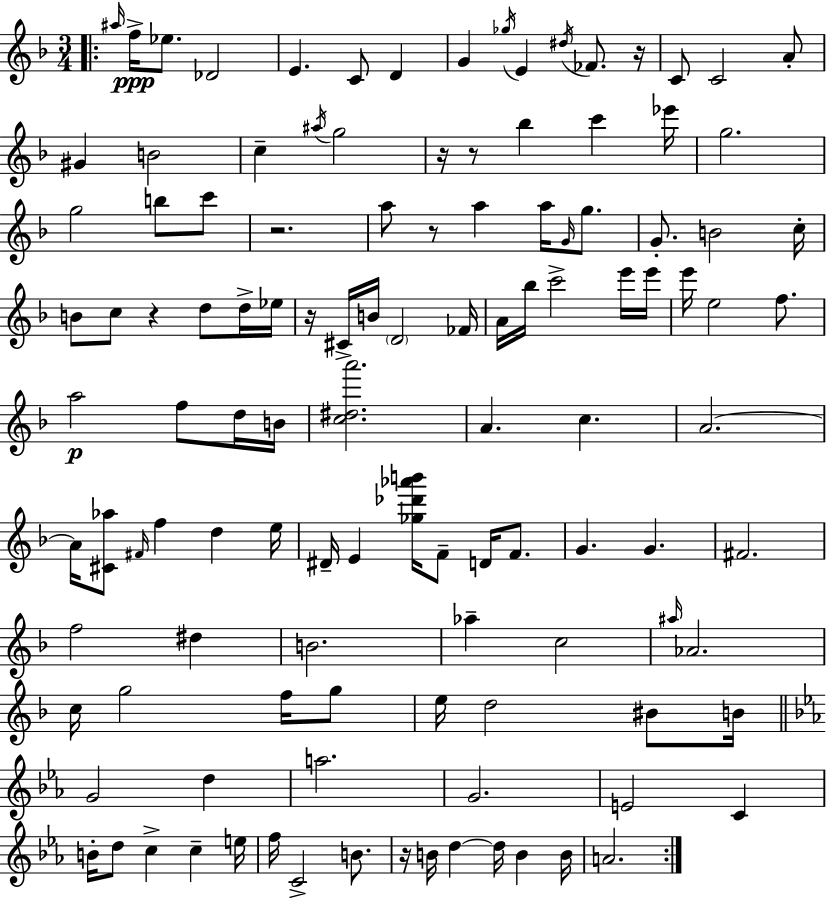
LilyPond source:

{
  \clef treble
  \numericTimeSignature
  \time 3/4
  \key d \minor
  \repeat volta 2 { \bar ".|:" \grace { ais''16 }\ppp f''16-> ees''8. des'2 | e'4. c'8 d'4 | g'4 \acciaccatura { ges''16 } e'4 \acciaccatura { dis''16 } fes'8. r16 | c'8 c'2 a'8-. | \break gis'4 b'2 | c''4-- \acciaccatura { ais''16 } g''2 | r16 r8 bes''4 c'''4 ees'''16 | g''2. | \break g''2 b''8 c'''8 | r2. | a''8 r8 a''4 a''16 \grace { g'16 } g''8. | g'8.-. b'2 c''16-. | \break b'8 c''8 r4 d''8 d''16-> ees''16 | r16 cis'16-> b'16 \parenthesize d'2 fes'16 | a'16 bes''16 c'''2-> e'''16 e'''16 | e'''16 e''2 f''8. | \break a''2\p f''8 d''16 b'16 | <c'' dis'' a'''>2. | a'4. c''4. | a'2.~ | \break a'16 <cis' aes''>8 \grace { fis'16 } f''4 d''4 e''16 | dis'16-- e'4 <ges'' des''' aes''' b'''>16 f'8-- d'16 f'8. | g'4. g'4. | fis'2. | \break f''2 dis''4 | b'2. | aes''4-- c''2 | \grace { ais''16 } aes'2. | \break c''16 g''2 f''16 g''8 | e''16 d''2 bis'8 b'16 | \bar "||" \break \key ees \major g'2 d''4 | a''2. | g'2. | e'2 c'4 | \break b'16-. d''8 c''4-> c''4-- e''16 | f''16 c'2-> b'8. | r16 b'16 d''4~ d''16 b'4 b'16 | a'2. | \break }
}